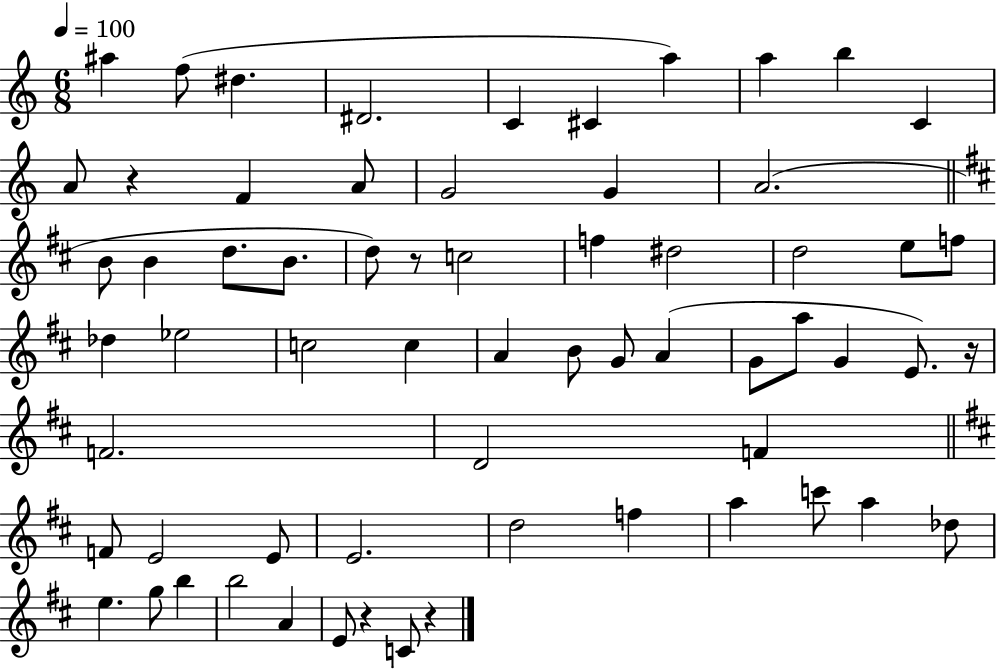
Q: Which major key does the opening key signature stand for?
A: C major